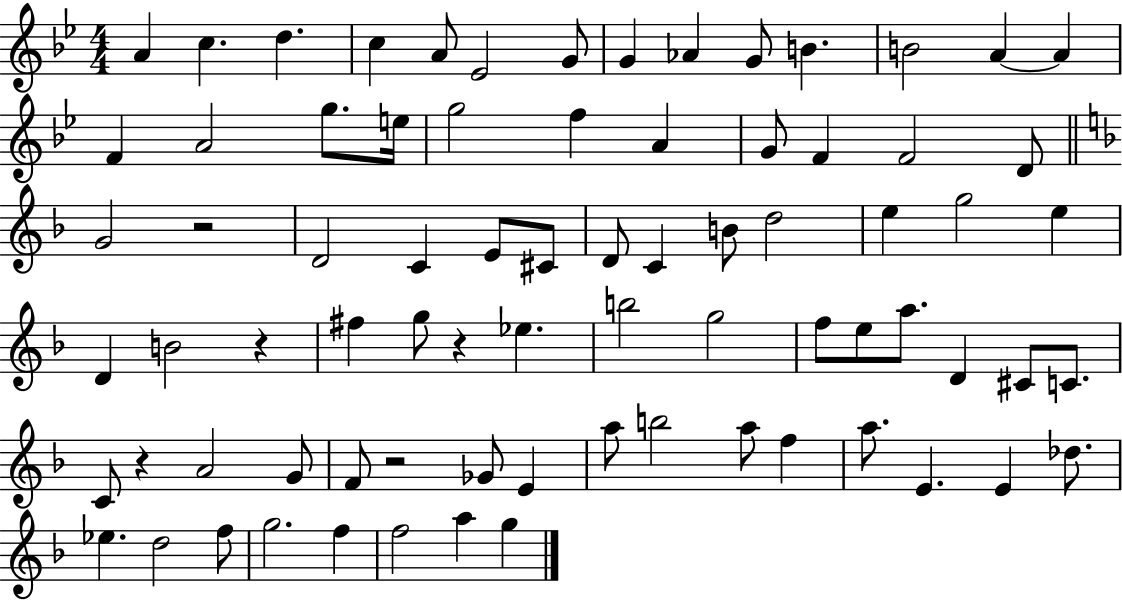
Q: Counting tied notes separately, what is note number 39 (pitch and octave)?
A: B4